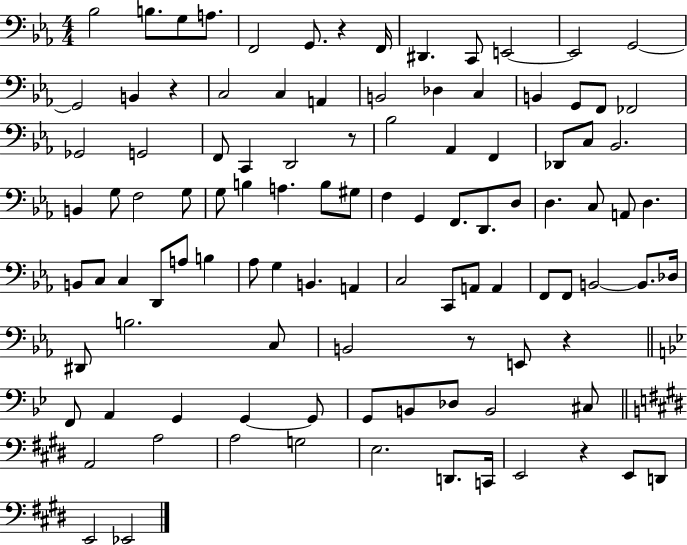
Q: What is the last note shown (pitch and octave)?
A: Eb2